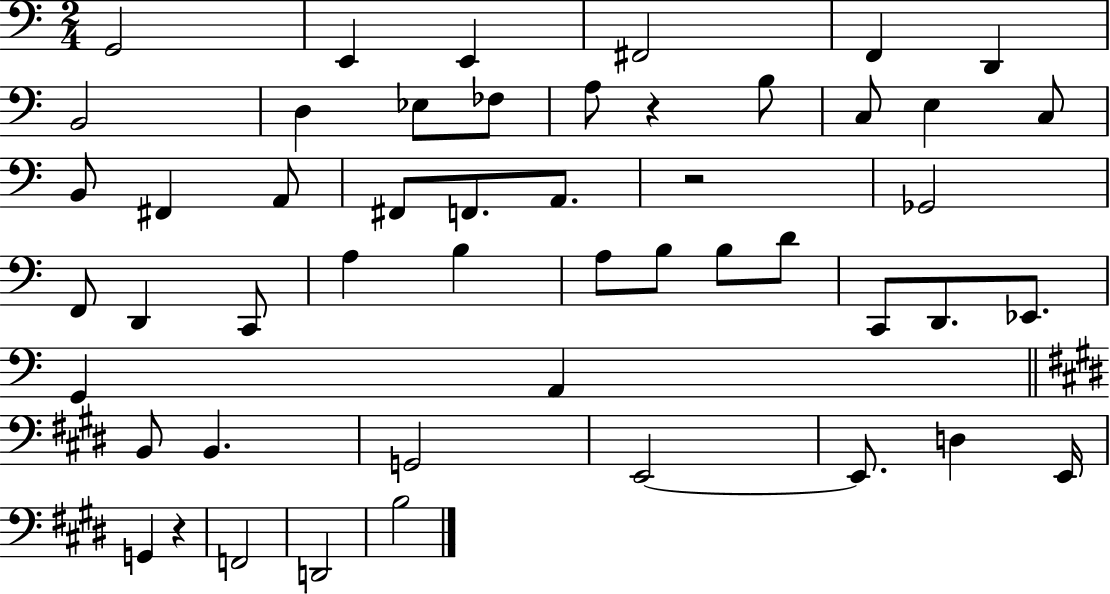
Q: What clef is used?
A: bass